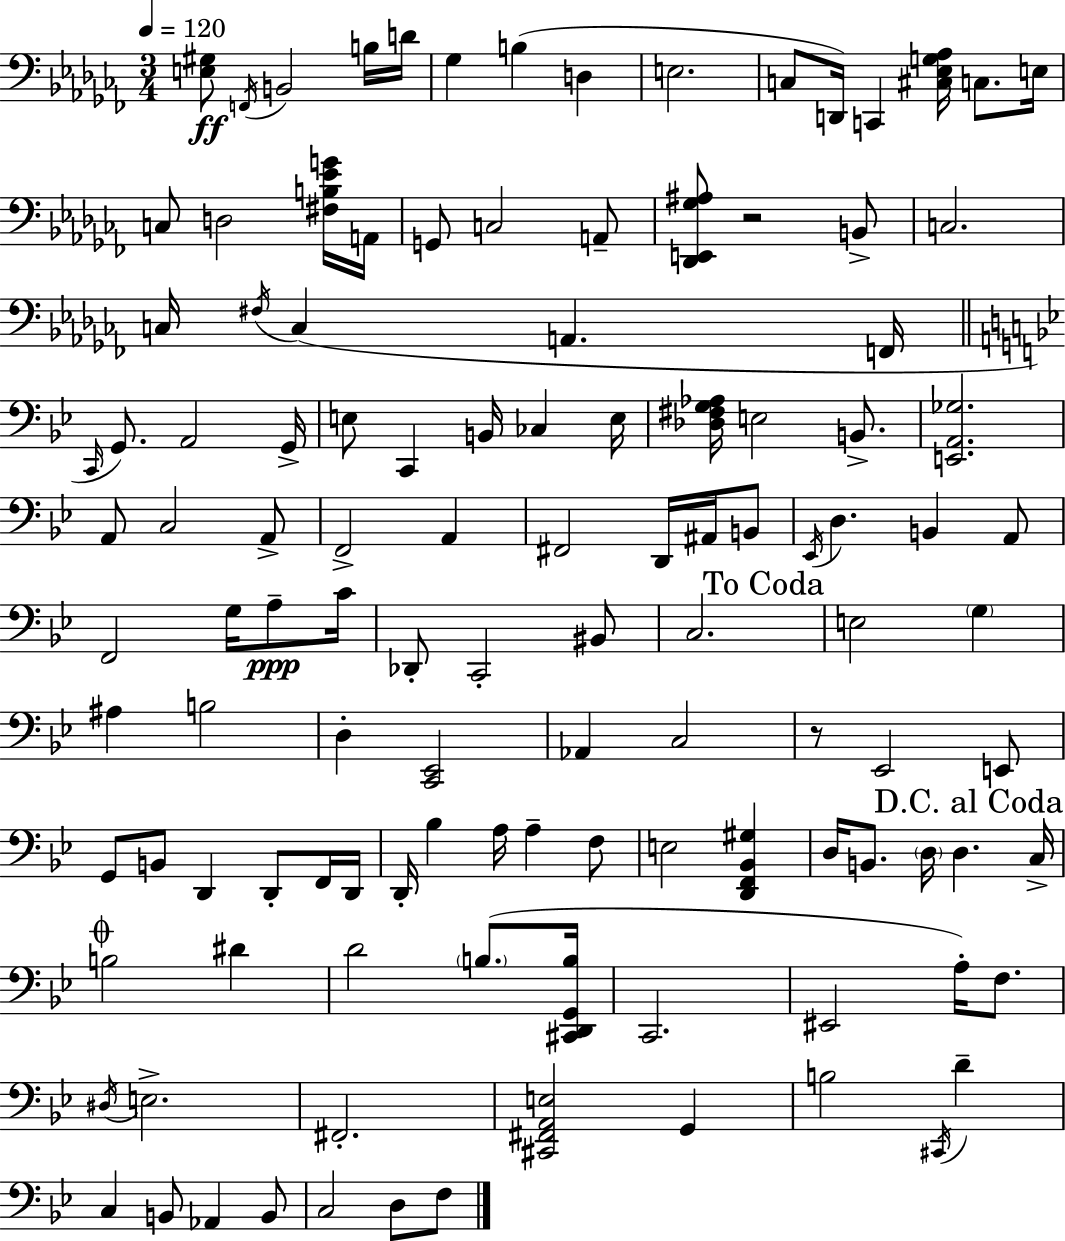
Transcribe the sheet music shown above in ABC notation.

X:1
T:
M:3/4
L:1/8
Q:1/4=120
K:Abm clef=bass
!ff![=E,^G,] {/=F,,/2} =B,,4 =B,/2 =D/2 | G,2 (=B,2 =D,2 | =E,6 | =C, =D,,/2) =C,,2 [^C,E,=G,A,]/2 =C,3/2 =E,/2 |
=C, =D,4 [^F,=B,E=G]/2 =A,,/2 | =G,, =C,4 !tenuto!=A,, | [D,,=E,,G,^A,] z4 !accent!=B,, | =C,6 |
=C,/2 {/^F,/2} (=C,2 =A,,3 =F,,/2 ||
K:Gm clef=bass
{C,,/2} G,,3/2) A,,4 !accent!G,,/2 | =E, C,,2 =B,,/2 _C,2 =E,/2 | [_D,^F,G,_A,]/2 =E,4 !accent!=B,,3/2 | [=E,,A,,_G,]6 |
A,, C,4 !accent!A,, | !accent!F,,4 A,,2 | ^F,,4 D,,/2 ^A,,/2 =B,, | {/E,,/2} D,3 =B,,2 A,, |
F,,4 G,/2 !ppp!!tenuto!A, C/2 | ._D,, .C,,4 ^B,, | C,6 "^To Coda"| =E,4 G,2 |
^A,2 =B,4 | .D,2 [C,,E,,]4 | _A,,2 C,4 | z E,,4 =E,, |
G,, =B,, D,,2 .D,, F,,/2 D,,/2 | .D,,/2 B,2 A,/2 !tenuto!A,2 F, | =E,4 [D,,F,,B,,^G,]2 | D,/2 =B,,3/2 D,/2 D,3 !accent!C,/2 "^D.C. al Coda"|
!coda!=B,4 ^D2 | D4 (=B,3/2 [^C,,D,,G,,=B,]/2 | C,,6 | ^E,,4 .A,/2) F,3/2 |
{/^D,/2} !accent!=E,6 | .^F,,6 | [^C,,^F,,A,,=E,]4 G,,2 | =B,4 {/^C,,/2} !tenuto!D2 |
C,2 =B,, _A,,2 =B,, | C,4 D, F, |]